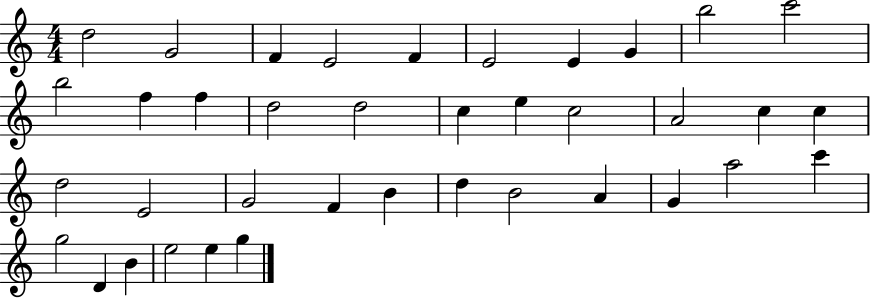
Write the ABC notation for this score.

X:1
T:
M:4/4
L:1/8
K:C
d4 G4 | F2 E4 F2 | E4 E2 G2 | b4 c'4 |
b4 f2 f2 | d4 d4 | c2 e2 c4 | A4 c2 c2 |
d4 E4 | G4 F2 B2 | d2 B4 A2 | G2 a4 c'2 |
g4 D2 B2 | e4 e2 g2 |]